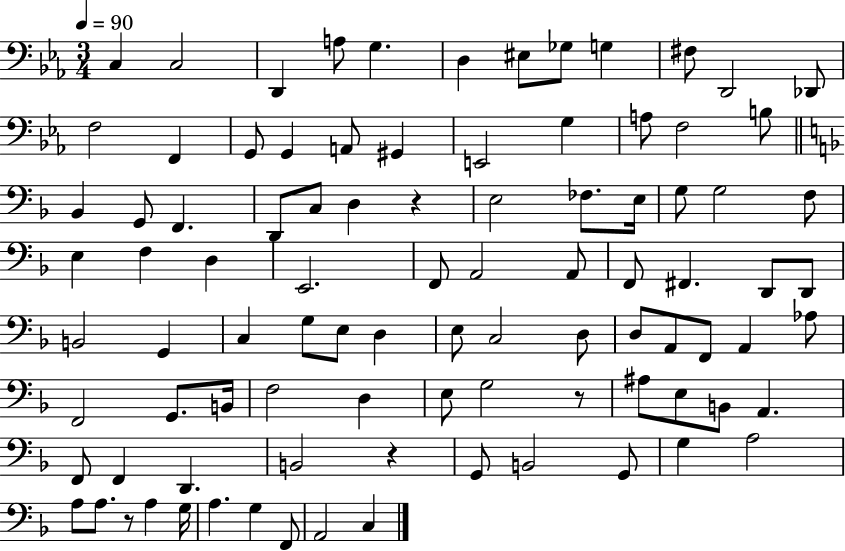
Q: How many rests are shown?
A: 4